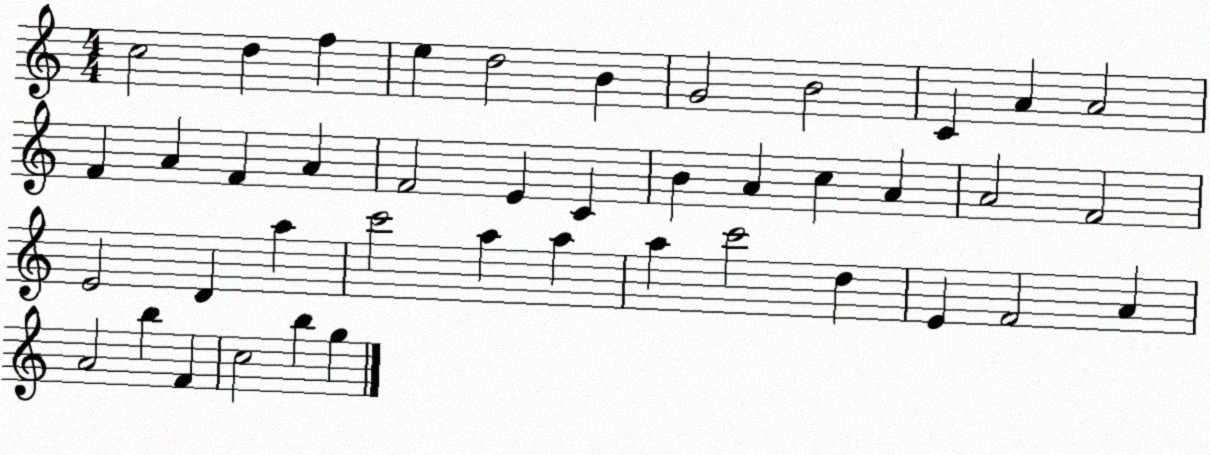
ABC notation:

X:1
T:
M:4/4
L:1/8
K:C
c4 d2 f2 | e2 d4 B2 | G4 B4 | C2 A2 A4 |
F2 A2 F2 A2 | F4 E2 C2 | B2 A2 c2 A2 | A4 F4 |
E4 D2 a2 | c'4 a2 a2 | a2 c'4 d2 | E2 F4 A2 |
A4 b2 F2 | c4 b2 g2 |]